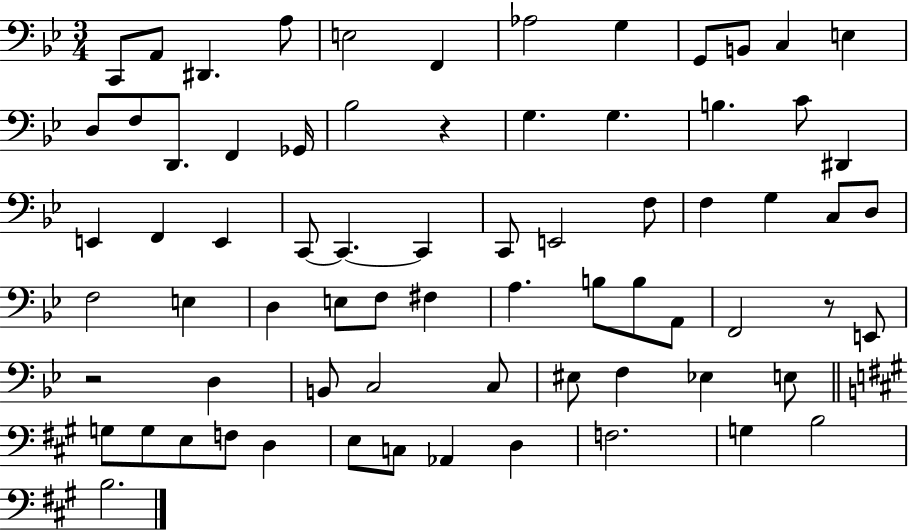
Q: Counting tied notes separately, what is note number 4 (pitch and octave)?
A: A3